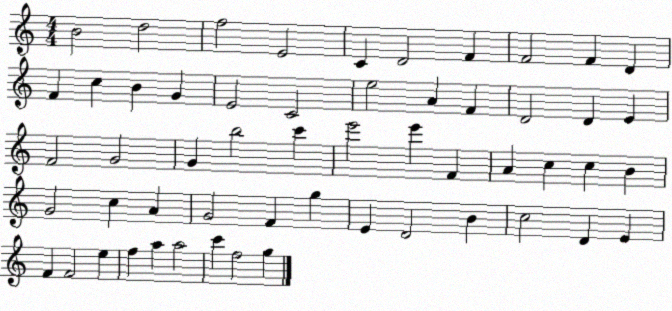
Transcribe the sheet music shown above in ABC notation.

X:1
T:
M:4/4
L:1/8
K:C
B4 d4 | f4 E4 | C2 D4 F2 | F4 F2 D2 |
F2 c2 B2 G2 | E4 C4 | e4 A2 F2 | D4 D2 E2 |
F4 G4 | G2 b4 c'2 | e'4 e'2 F2 | A2 c2 c2 B2 |
G4 c2 A2 | G4 F2 g2 | E2 D4 B2 | c4 D2 E2 |
F2 F4 e2 | f2 a2 a4 | c'2 f4 g2 |]